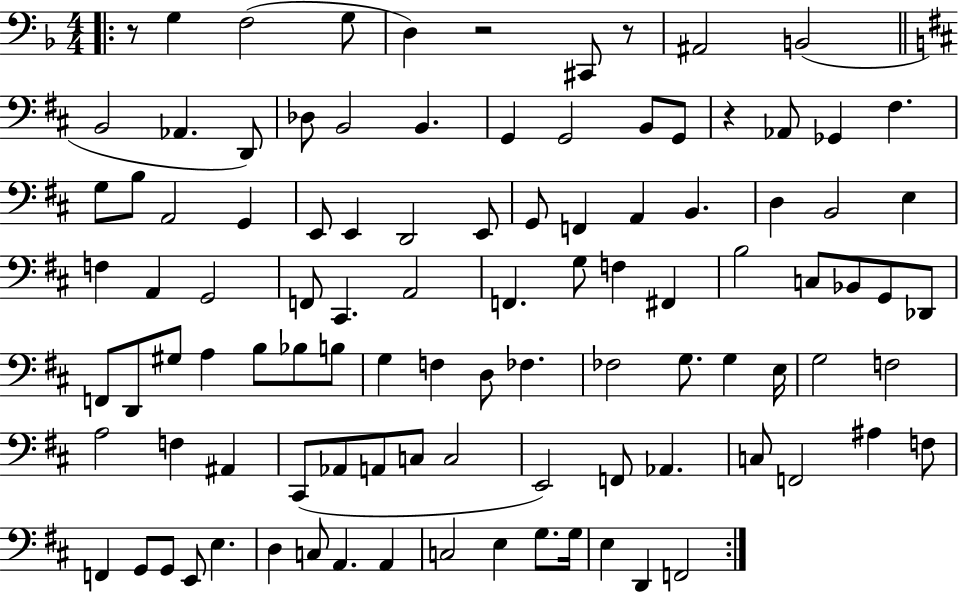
R/e G3/q F3/h G3/e D3/q R/h C#2/e R/e A#2/h B2/h B2/h Ab2/q. D2/e Db3/e B2/h B2/q. G2/q G2/h B2/e G2/e R/q Ab2/e Gb2/q F#3/q. G3/e B3/e A2/h G2/q E2/e E2/q D2/h E2/e G2/e F2/q A2/q B2/q. D3/q B2/h E3/q F3/q A2/q G2/h F2/e C#2/q. A2/h F2/q. G3/e F3/q F#2/q B3/h C3/e Bb2/e G2/e Db2/e F2/e D2/e G#3/e A3/q B3/e Bb3/e B3/e G3/q F3/q D3/e Fb3/q. Fb3/h G3/e. G3/q E3/s G3/h F3/h A3/h F3/q A#2/q C#2/e Ab2/e A2/e C3/e C3/h E2/h F2/e Ab2/q. C3/e F2/h A#3/q F3/e F2/q G2/e G2/e E2/e E3/q. D3/q C3/e A2/q. A2/q C3/h E3/q G3/e. G3/s E3/q D2/q F2/h